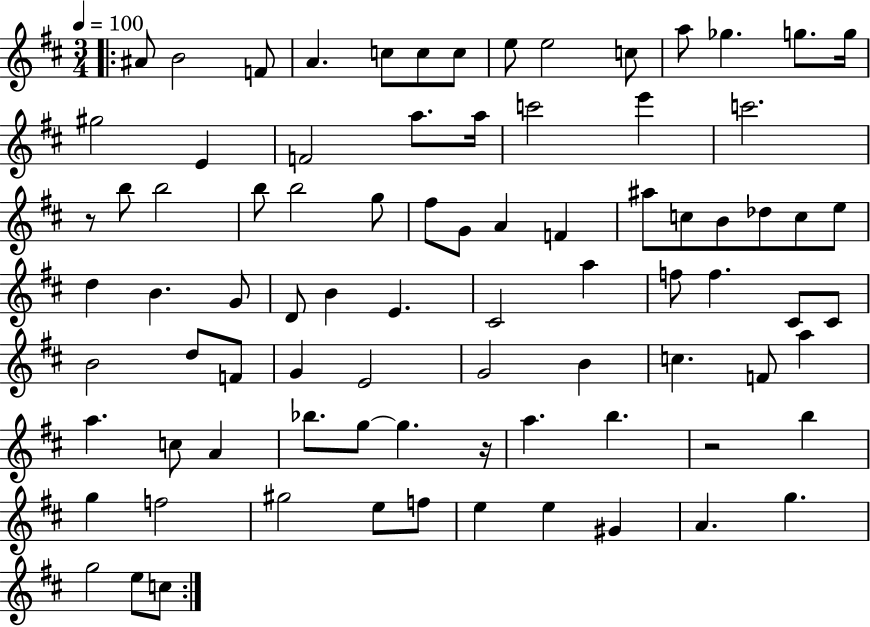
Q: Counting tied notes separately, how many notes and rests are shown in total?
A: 84